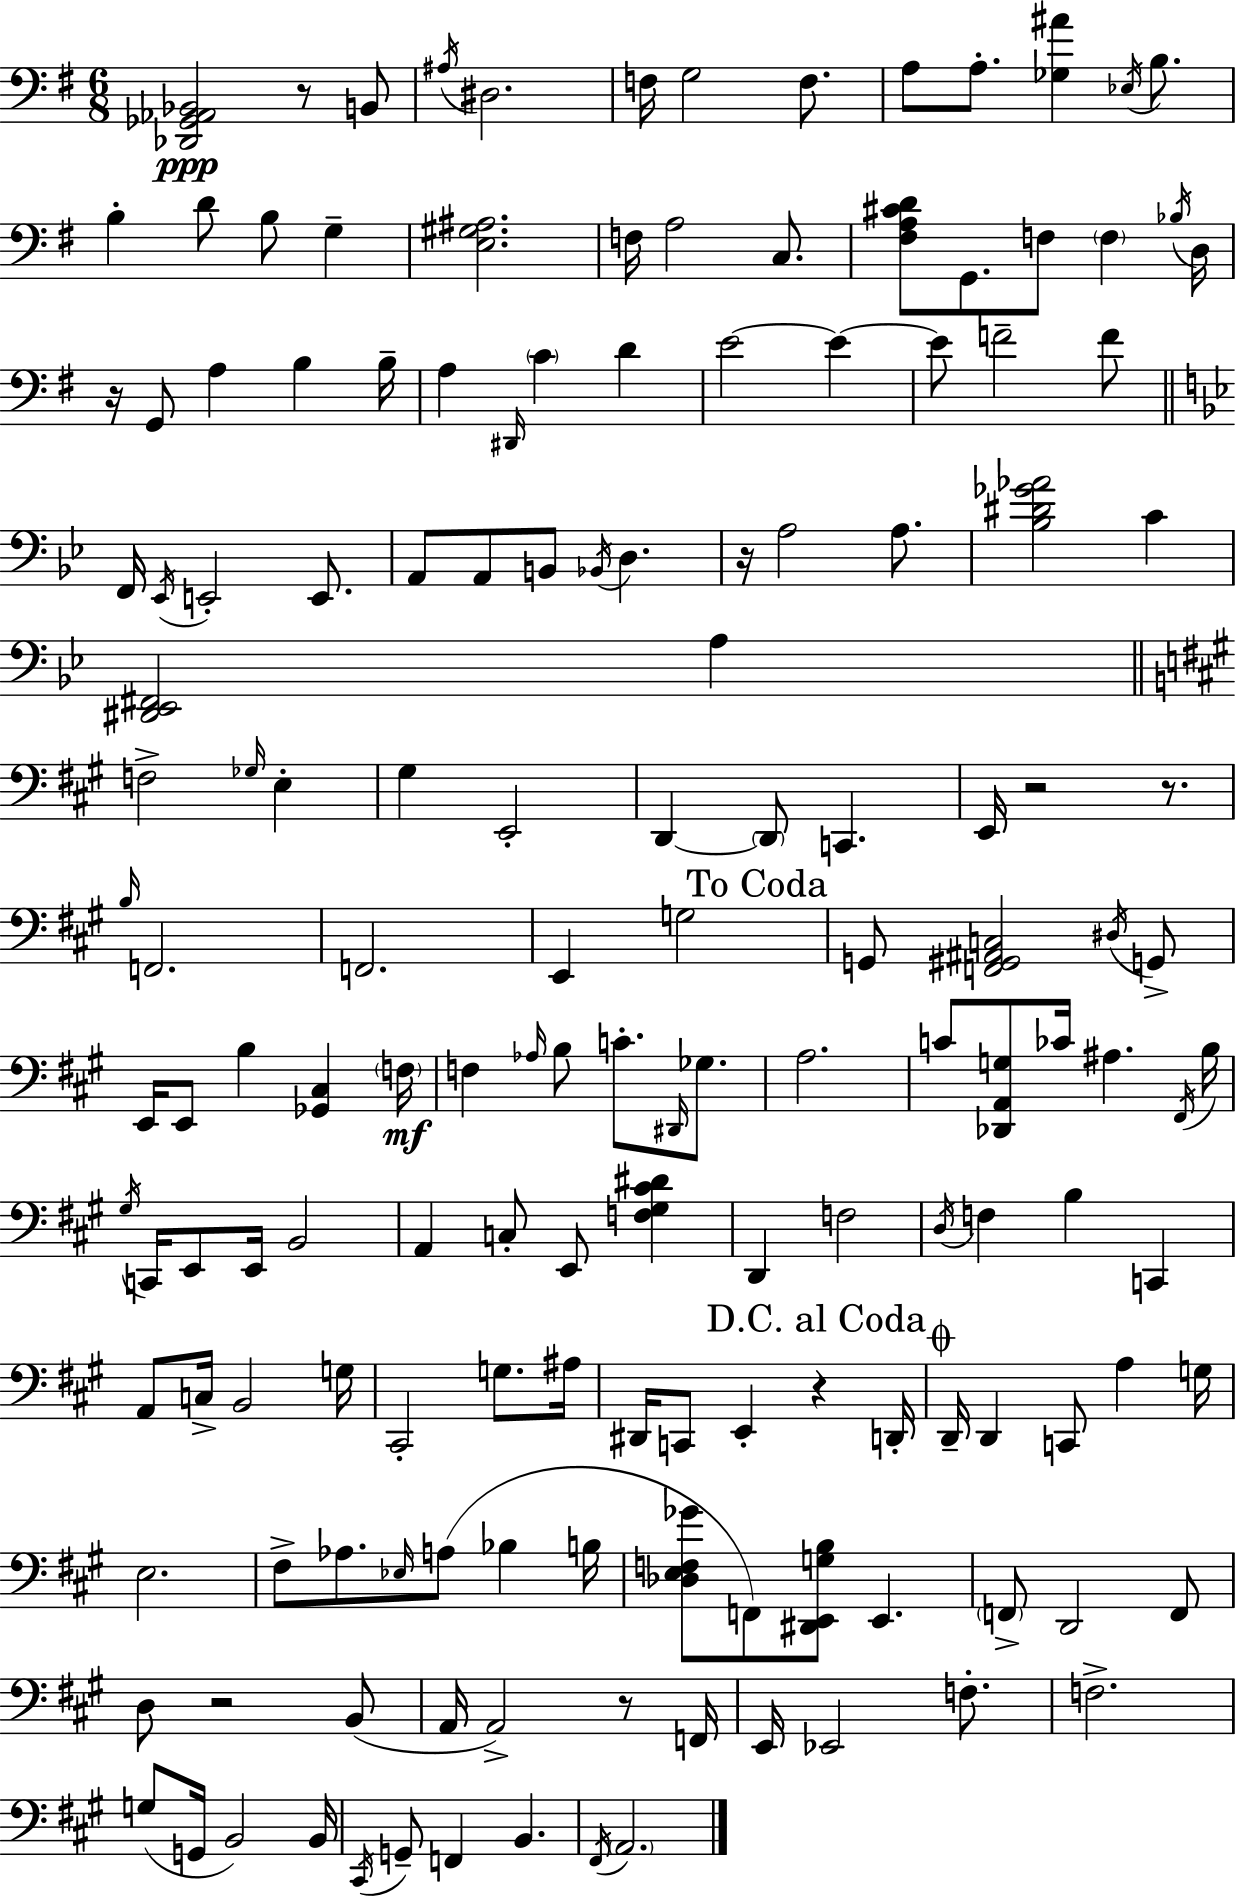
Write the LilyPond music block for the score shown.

{
  \clef bass
  \numericTimeSignature
  \time 6/8
  \key g \major
  <des, ges, aes, bes,>2\ppp r8 b,8 | \acciaccatura { ais16 } dis2. | f16 g2 f8. | a8 a8.-. <ges ais'>4 \acciaccatura { ees16 } b8. | \break b4-. d'8 b8 g4-- | <e gis ais>2. | f16 a2 c8. | <fis a cis' d'>8 g,8. f8 \parenthesize f4 \acciaccatura { bes16 } d16 | \break r16 g,8 a4 b4 b16-- | a4 \grace { dis,16 } \parenthesize c'4 d'4 | e'2~ e'4~ | e'8 f'2-- f'8 | \break \bar "||" \break \key g \minor f,16 \acciaccatura { ees,16 } e,2-. e,8. | a,8 a,8 b,8 \acciaccatura { bes,16 } d4. | r16 a2 a8. | <bes dis' ges' aes'>2 c'4 | \break <dis, ees, fis,>2 a4 | \bar "||" \break \key a \major f2-> \grace { ges16 } e4-. | gis4 e,2-. | d,4~ \parenthesize d,8 c,4. | e,16 r2 r8. | \break \grace { b16 } f,2. | f,2. | e,4 g2 | \once \override Score.RehearsalMark.break-visibility = #begin-of-line-invisible \once \override Score.RehearsalMark.self-alignment-X = #RIGHT \mark "To Coda" g,8 <f, gis, ais, c>2 \acciaccatura { dis16 } g,8-> | \break e,16 e,8 b4 <ges, cis>4 \parenthesize f16\mf | f4 \grace { aes16 } b8 c'8.-. \grace { dis,16 } ges8. | a2. | c'8 <des, a, g>8 ces'16 ais4. \acciaccatura { fis,16 } b16 | \break \acciaccatura { gis16 } c,16 e,8 e,16 b,2 | a,4 c8-. e,8 <f gis cis' dis'>4 | d,4 f2 | \acciaccatura { d16 } f4 b4 c,4 | \break a,8 c16-> b,2 g16 | cis,2-. g8. ais16 | dis,16 c,8 e,4-. r4 d,16-. | \once \override Score.RehearsalMark.break-visibility = #begin-of-line-invisible \once \override Score.RehearsalMark.self-alignment-X = #RIGHT \mark "D.C. al Coda" <>^\markup { \musicglyph "scripts.coda" } d,16-- d,4 c,8 a4 g16 | \break e2. | fis8-> aes8. \grace { ees16 }( a8 bes4 b16 | <des e f ges'>8 f,8) <dis, e, g b>8 e,4. | \parenthesize f,8-> d,2 f,8 | \break d8 r2 b,8( | a,16 a,2->) r8 f,16 | e,16 ees,2 f8.-. | f2.-> | \break g8( g,16 b,2) b,16 | \acciaccatura { cis,16 } g,8-- f,4 b,4. | \acciaccatura { fis,16 } \parenthesize a,2. | \bar "|."
}